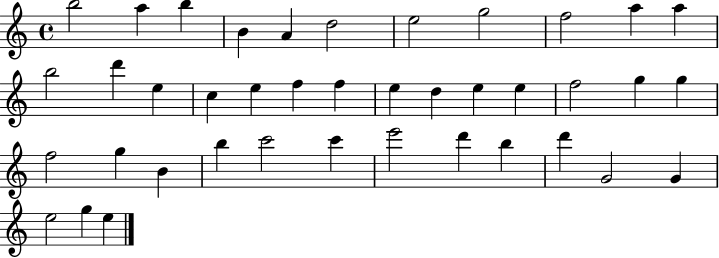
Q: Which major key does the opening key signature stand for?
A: C major